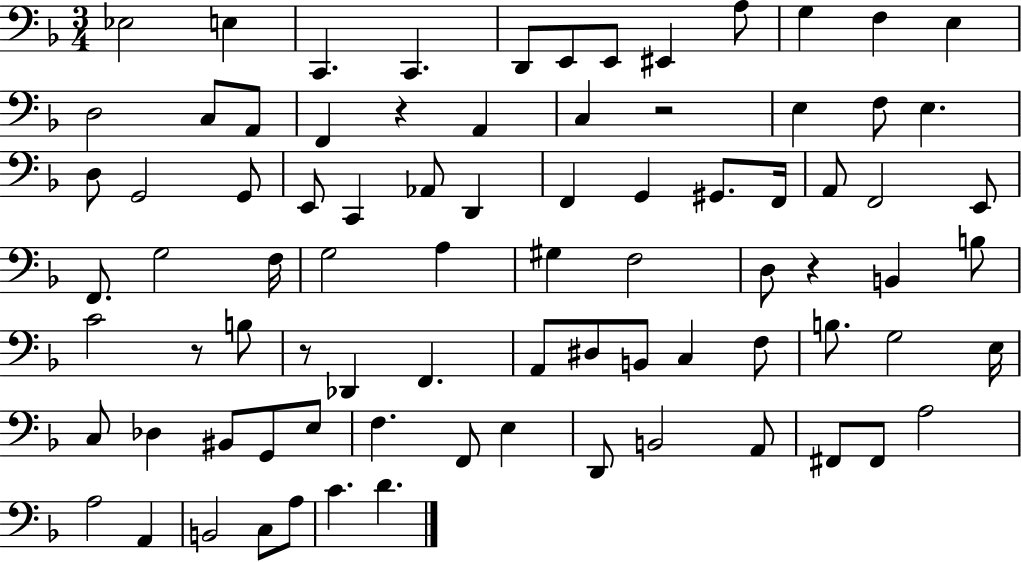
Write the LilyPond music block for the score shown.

{
  \clef bass
  \numericTimeSignature
  \time 3/4
  \key f \major
  ees2 e4 | c,4. c,4. | d,8 e,8 e,8 eis,4 a8 | g4 f4 e4 | \break d2 c8 a,8 | f,4 r4 a,4 | c4 r2 | e4 f8 e4. | \break d8 g,2 g,8 | e,8 c,4 aes,8 d,4 | f,4 g,4 gis,8. f,16 | a,8 f,2 e,8 | \break f,8. g2 f16 | g2 a4 | gis4 f2 | d8 r4 b,4 b8 | \break c'2 r8 b8 | r8 des,4 f,4. | a,8 dis8 b,8 c4 f8 | b8. g2 e16 | \break c8 des4 bis,8 g,8 e8 | f4. f,8 e4 | d,8 b,2 a,8 | fis,8 fis,8 a2 | \break a2 a,4 | b,2 c8 a8 | c'4. d'4. | \bar "|."
}